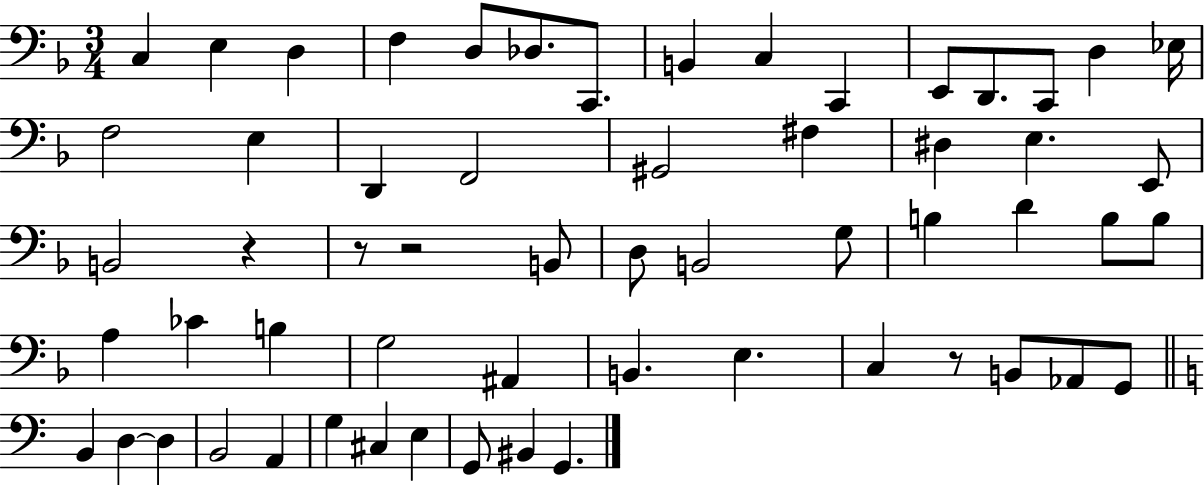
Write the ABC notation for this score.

X:1
T:
M:3/4
L:1/8
K:F clef=bass
C,2 E,2 D,2 | F,2 D, _D,3/2 C,,3/2 | =B,,2 C,2 C,,2 | E,, D,,3/2 C,, D,2 _E,/2 |
F,4 E,2 | D,,2 F,,4 | ^G,,4 ^F,2 | ^D,2 E,3 E,, |
=B,,4 z2 | z z4 =B,, | D, =B,,4 G, | =B,2 D2 =B, =B, |
A,2 _C2 =B,2 | G,4 ^A,,2 | =B,,3 E,3 | C,2 z =B,, _A,, G,, ||
K:Am clef=bass
B,,2 D,2- D,2 | B,,4 A,,2 | G,2 ^C,2 E,2 | G,, ^B,,2 G,,3 |]